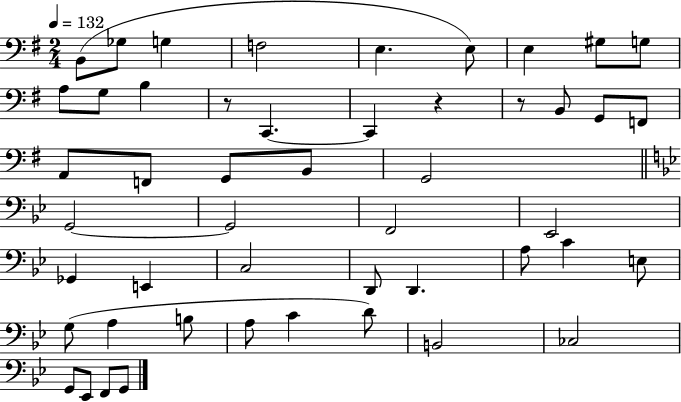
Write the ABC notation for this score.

X:1
T:
M:2/4
L:1/8
Q:1/4=132
K:G clef=bass
(B,, _G, =G,2 | =F,4 | E,3 E,) | E,2 ^G, =G, |
A, G, B,2 | z C,,3- | C,,2 z2 | z B,, G,, =F,, |
A,, =F,, G,, B,, | G,,4 ||
K:Gm clef=bass
G,,4- | G,,4 | F,,4 | E,,4 |
_G,,2 =E,,2 | C,4 | D,, D,,3 | A, C2 =E, |
(G, A,2 =B, | A, C2 D) | =B,,4 | _C,4 |
G,, E,, F,, G,, |]